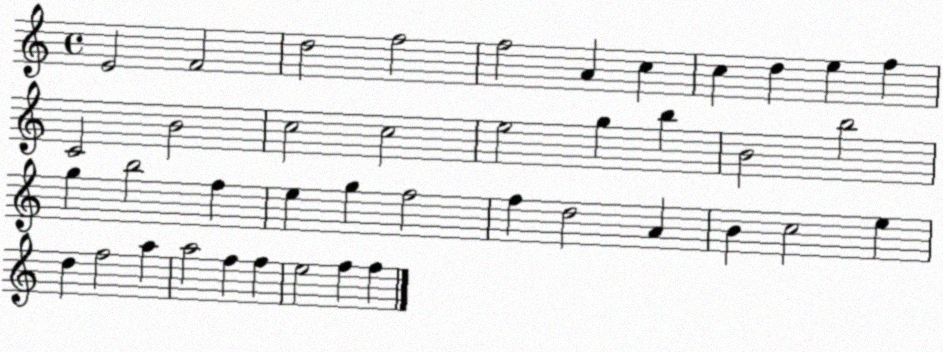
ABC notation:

X:1
T:
M:C
L:1/8
K:C
E4 F4 | d4 f4 | f4 A2 c2 | c2 d2 e2 f2 |
C4 B4 | c4 c4 | e4 g2 b2 | B4 b4 |
g2 b4 f2 | e2 g2 f4 | f2 d4 A2 | B2 c4 e2 |
d2 f4 a2 | a4 f2 f2 | e4 f2 f2 |]